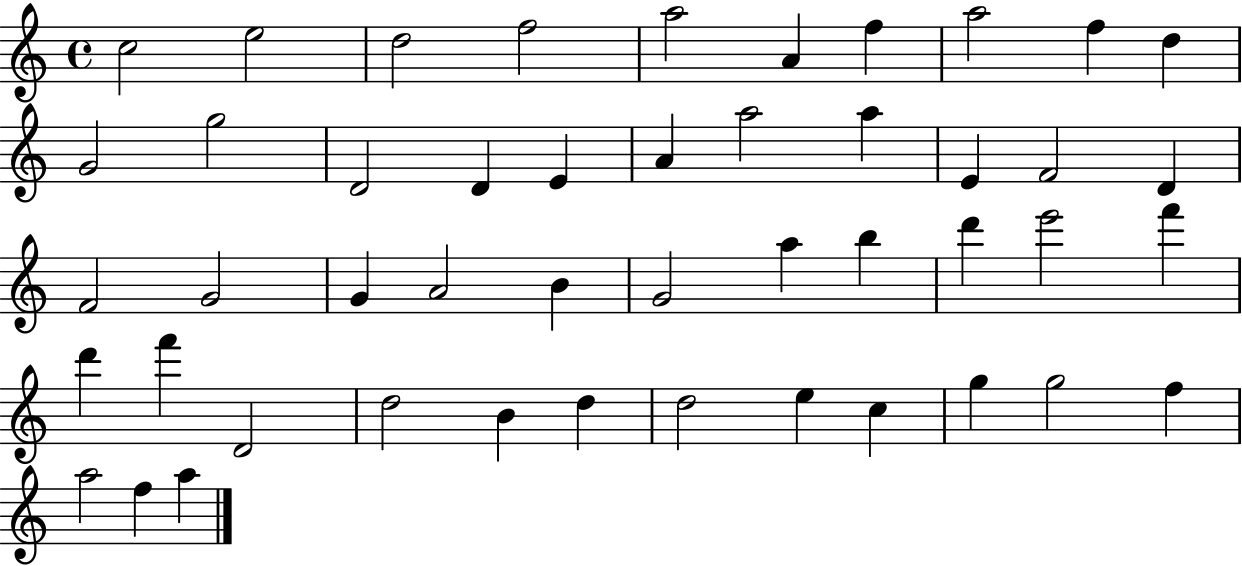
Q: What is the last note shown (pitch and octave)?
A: A5